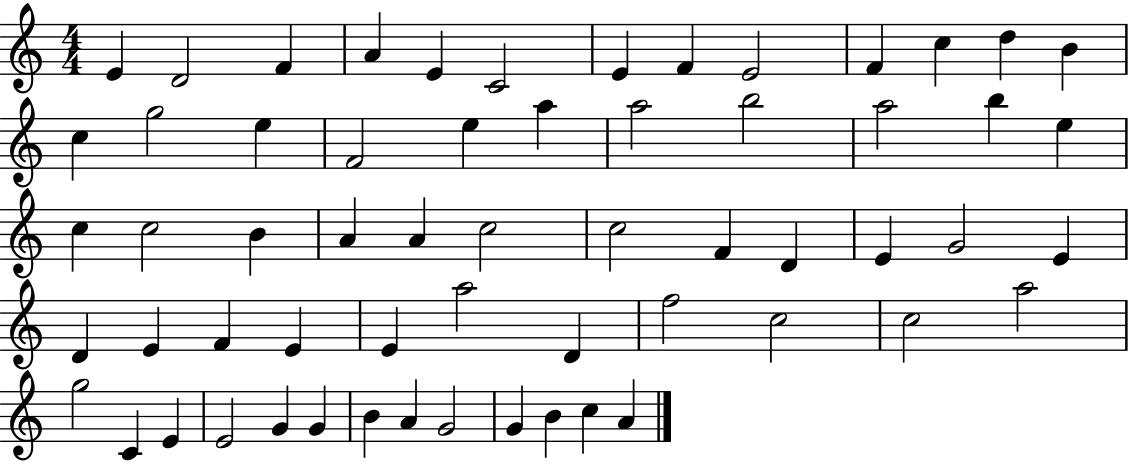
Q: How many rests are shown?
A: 0